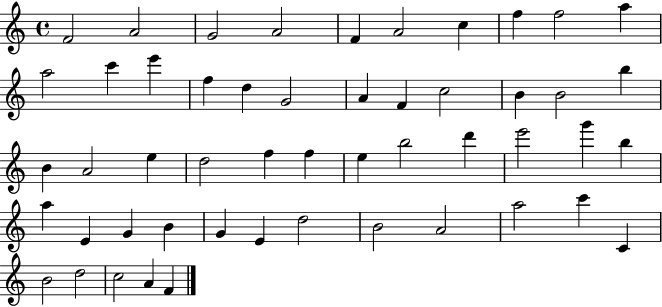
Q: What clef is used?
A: treble